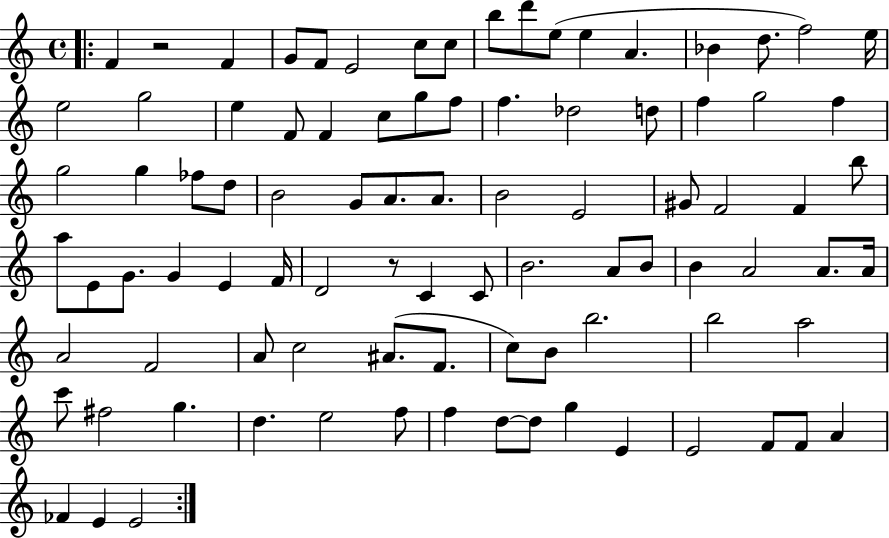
{
  \clef treble
  \time 4/4
  \defaultTimeSignature
  \key c \major
  \repeat volta 2 { \bar ".|:" f'4 r2 f'4 | g'8 f'8 e'2 c''8 c''8 | b''8 d'''8 e''8( e''4 a'4. | bes'4 d''8. f''2) e''16 | \break e''2 g''2 | e''4 f'8 f'4 c''8 g''8 f''8 | f''4. des''2 d''8 | f''4 g''2 f''4 | \break g''2 g''4 fes''8 d''8 | b'2 g'8 a'8. a'8. | b'2 e'2 | gis'8 f'2 f'4 b''8 | \break a''8 e'8 g'8. g'4 e'4 f'16 | d'2 r8 c'4 c'8 | b'2. a'8 b'8 | b'4 a'2 a'8. a'16 | \break a'2 f'2 | a'8 c''2 ais'8.( f'8. | c''8) b'8 b''2. | b''2 a''2 | \break c'''8 fis''2 g''4. | d''4. e''2 f''8 | f''4 d''8~ d''8 g''4 e'4 | e'2 f'8 f'8 a'4 | \break fes'4 e'4 e'2 | }
}